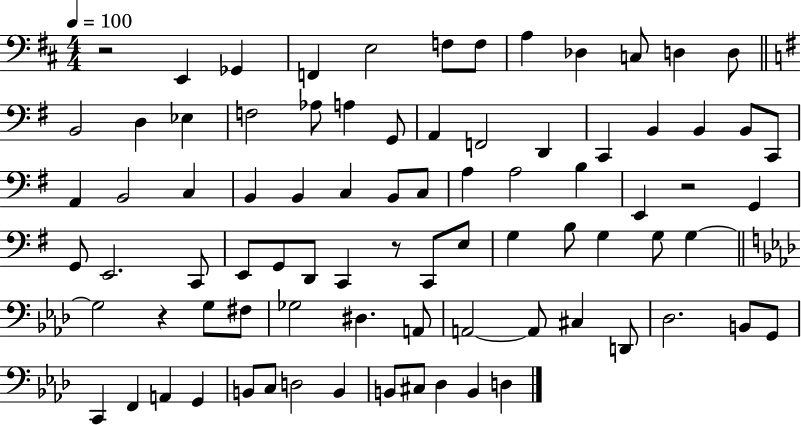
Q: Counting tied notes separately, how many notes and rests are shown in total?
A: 83